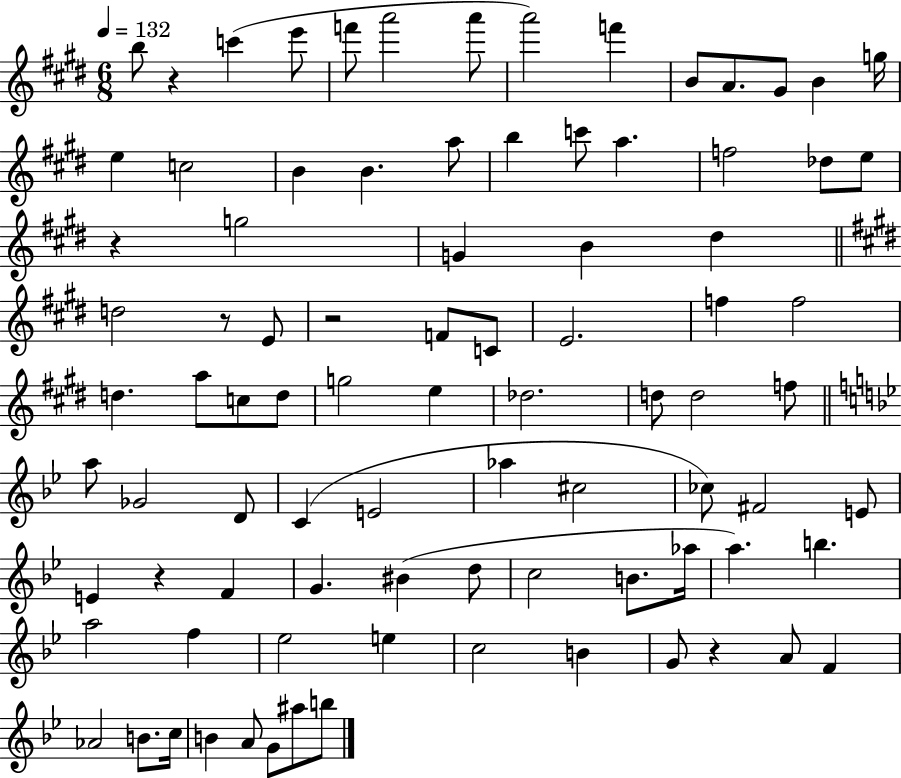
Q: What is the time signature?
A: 6/8